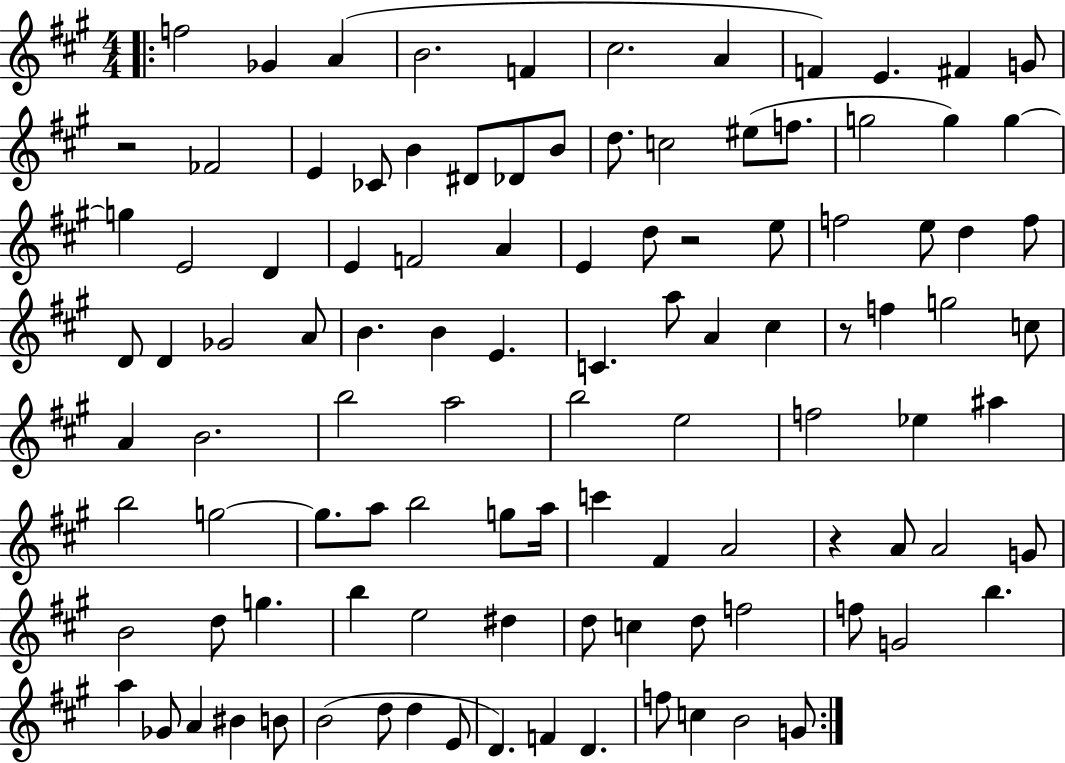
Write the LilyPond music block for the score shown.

{
  \clef treble
  \numericTimeSignature
  \time 4/4
  \key a \major
  \repeat volta 2 { \bar ".|:" f''2 ges'4 a'4( | b'2. f'4 | cis''2. a'4 | f'4) e'4. fis'4 g'8 | \break r2 fes'2 | e'4 ces'8 b'4 dis'8 des'8 b'8 | d''8. c''2 eis''8( f''8. | g''2 g''4) g''4~ | \break g''4 e'2 d'4 | e'4 f'2 a'4 | e'4 d''8 r2 e''8 | f''2 e''8 d''4 f''8 | \break d'8 d'4 ges'2 a'8 | b'4. b'4 e'4. | c'4. a''8 a'4 cis''4 | r8 f''4 g''2 c''8 | \break a'4 b'2. | b''2 a''2 | b''2 e''2 | f''2 ees''4 ais''4 | \break b''2 g''2~ | g''8. a''8 b''2 g''8 a''16 | c'''4 fis'4 a'2 | r4 a'8 a'2 g'8 | \break b'2 d''8 g''4. | b''4 e''2 dis''4 | d''8 c''4 d''8 f''2 | f''8 g'2 b''4. | \break a''4 ges'8 a'4 bis'4 b'8 | b'2( d''8 d''4 e'8 | d'4.) f'4 d'4. | f''8 c''4 b'2 g'8 | \break }
}